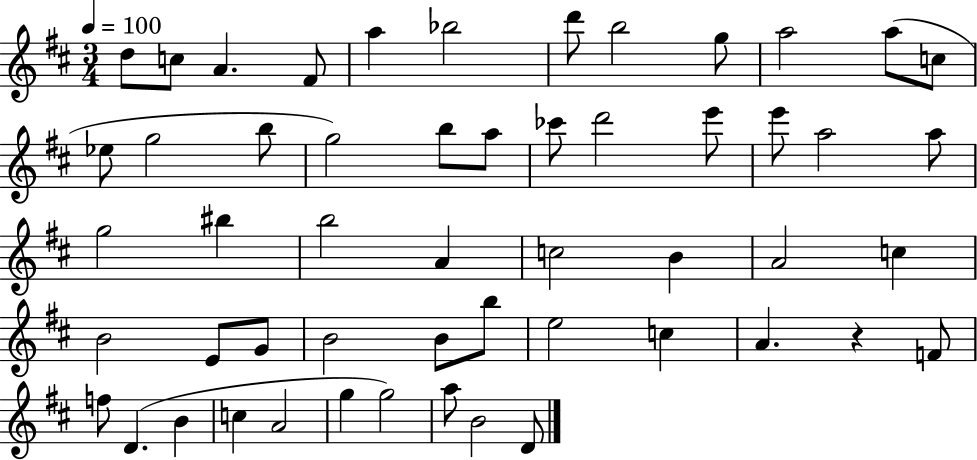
D5/e C5/e A4/q. F#4/e A5/q Bb5/h D6/e B5/h G5/e A5/h A5/e C5/e Eb5/e G5/h B5/e G5/h B5/e A5/e Cb6/e D6/h E6/e E6/e A5/h A5/e G5/h B#5/q B5/h A4/q C5/h B4/q A4/h C5/q B4/h E4/e G4/e B4/h B4/e B5/e E5/h C5/q A4/q. R/q F4/e F5/e D4/q. B4/q C5/q A4/h G5/q G5/h A5/e B4/h D4/e